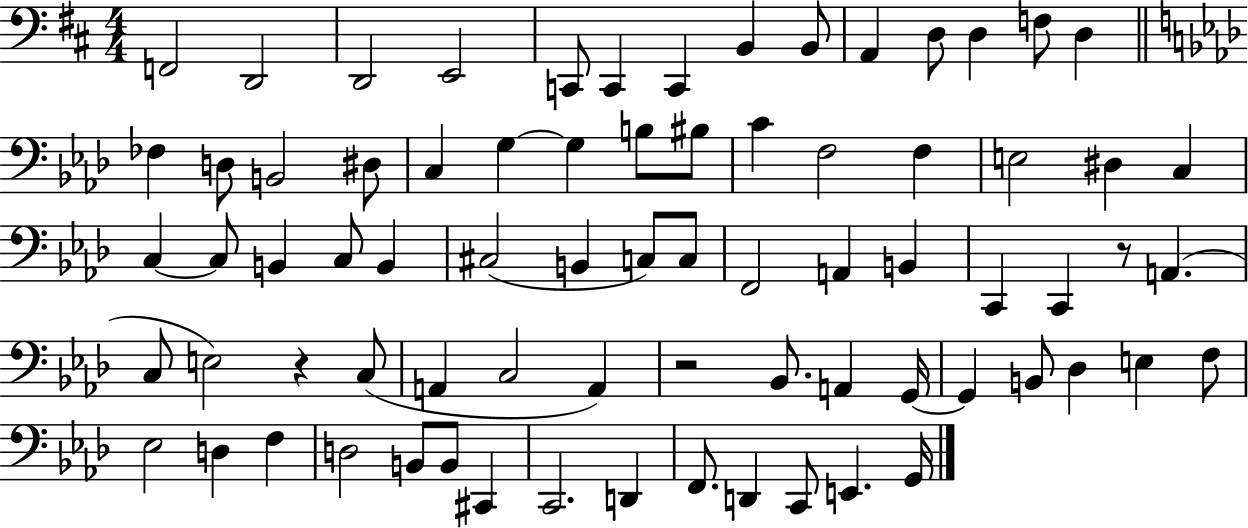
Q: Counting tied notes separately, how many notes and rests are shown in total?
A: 75